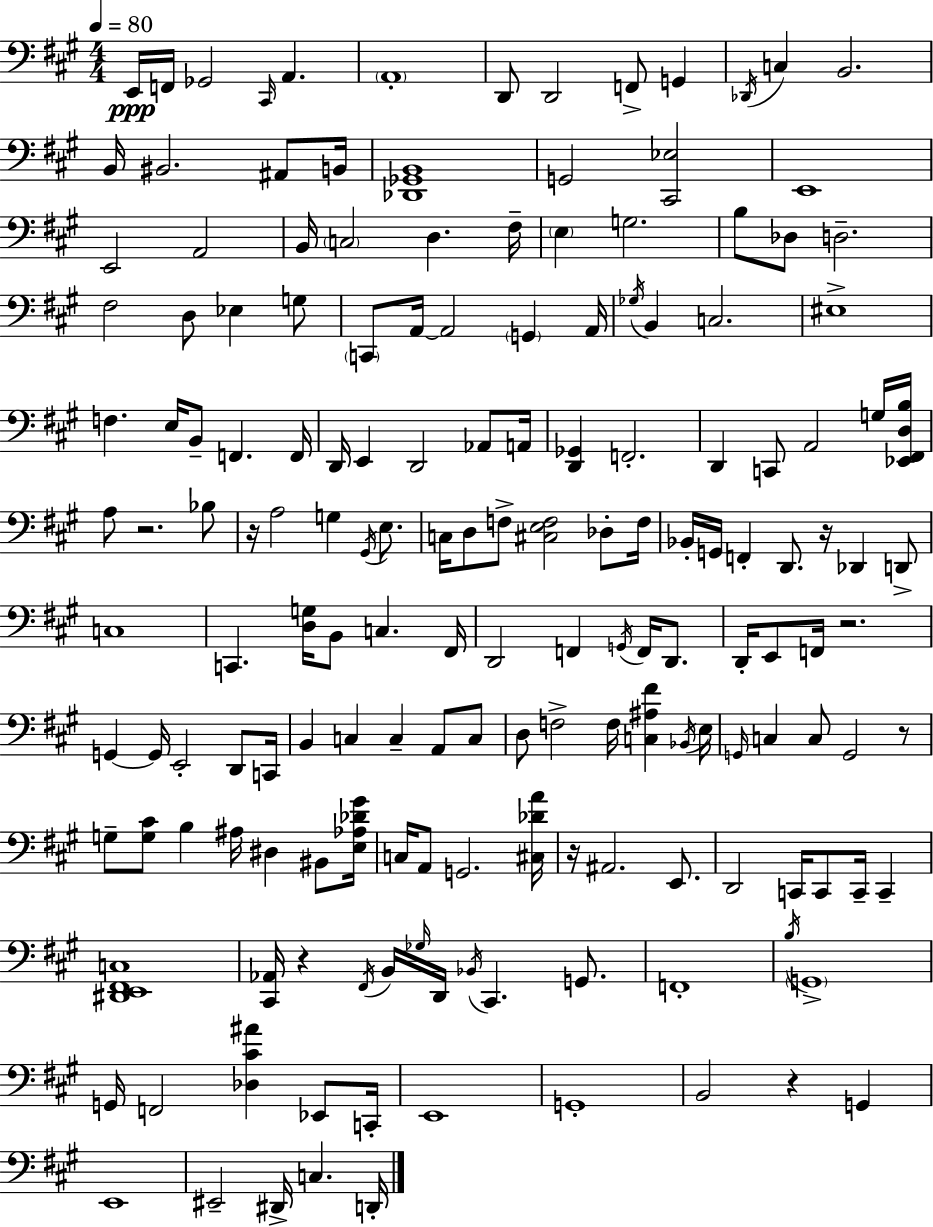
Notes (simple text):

E2/s F2/s Gb2/h {C#2/s} A2/q. A2/w D2/e D2/h F2/e G2/q {Db2/s} C3/q B2/h. B2/s B#2/h. A#2/e B2/s [Db2,Gb2,B2]/w G2/h [C#2,Eb3]/h E2/w E2/h A2/h B2/s C3/h D3/q. F#3/s E3/q G3/h. B3/e Db3/e D3/h. F#3/h D3/e Eb3/q G3/e C2/e A2/s A2/h G2/q A2/s {Gb3/s} B2/q C3/h. E#3/w F3/q. E3/s B2/e F2/q. F2/s D2/s E2/q D2/h Ab2/e A2/s [D2,Gb2]/q F2/h. D2/q C2/e A2/h G3/s [Eb2,F#2,D3,B3]/s A3/e R/h. Bb3/e R/s A3/h G3/q {G#2/s} E3/e. C3/s D3/e F3/e [C#3,E3,F3]/h Db3/e F3/s Bb2/s G2/s F2/q D2/e. R/s Db2/q D2/e C3/w C2/q. [D3,G3]/s B2/e C3/q. F#2/s D2/h F2/q {G2/s} F2/s D2/e. D2/s E2/e F2/s R/h. G2/q G2/s E2/h D2/e C2/s B2/q C3/q C3/q A2/e C3/e D3/e F3/h F3/s [C3,A#3,F#4]/q {Bb2/s} E3/s {G2/s} C3/q C3/e G2/h R/e G3/e [G3,C#4]/e B3/q A#3/s D#3/q B#2/e [E3,Ab3,Db4,G#4]/s C3/s A2/e G2/h. [C#3,Db4,A4]/s R/s A#2/h. E2/e. D2/h C2/s C2/e C2/s C2/q [D#2,E2,F#2,C3]/w [C#2,Ab2]/s R/q {F#2/s} B2/s {Gb3/s} D2/s {Bb2/s} C#2/q. G2/e. F2/w {B3/s} G2/w G2/s F2/h [Db3,C#4,A#4]/q Eb2/e C2/s E2/w G2/w B2/h R/q G2/q E2/w E#2/h D#2/s C3/q. D2/s